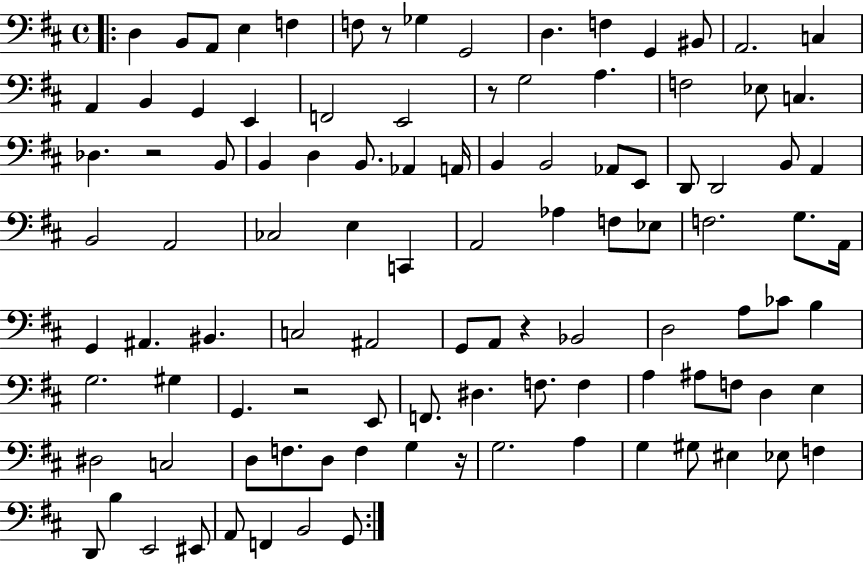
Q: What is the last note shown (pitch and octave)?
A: G2